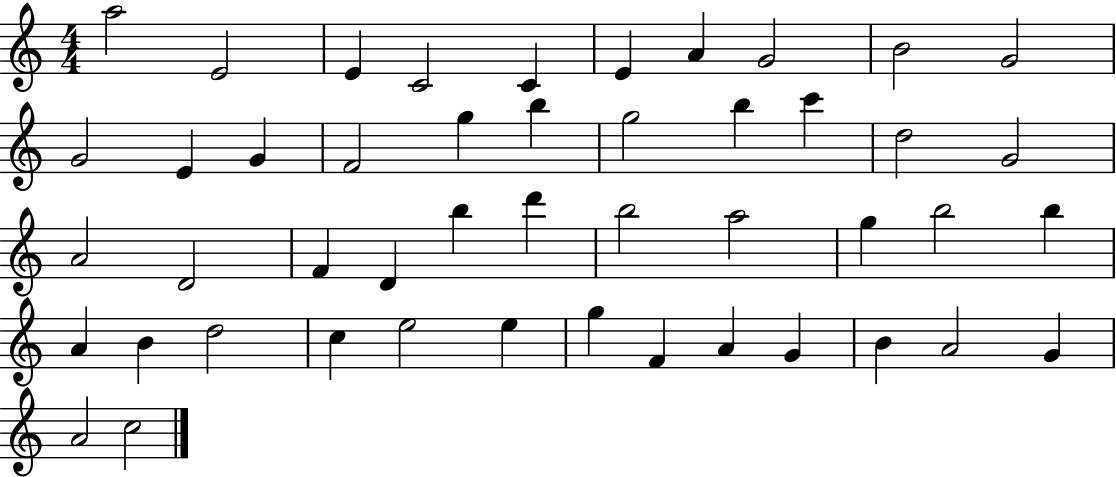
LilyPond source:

{
  \clef treble
  \numericTimeSignature
  \time 4/4
  \key c \major
  a''2 e'2 | e'4 c'2 c'4 | e'4 a'4 g'2 | b'2 g'2 | \break g'2 e'4 g'4 | f'2 g''4 b''4 | g''2 b''4 c'''4 | d''2 g'2 | \break a'2 d'2 | f'4 d'4 b''4 d'''4 | b''2 a''2 | g''4 b''2 b''4 | \break a'4 b'4 d''2 | c''4 e''2 e''4 | g''4 f'4 a'4 g'4 | b'4 a'2 g'4 | \break a'2 c''2 | \bar "|."
}